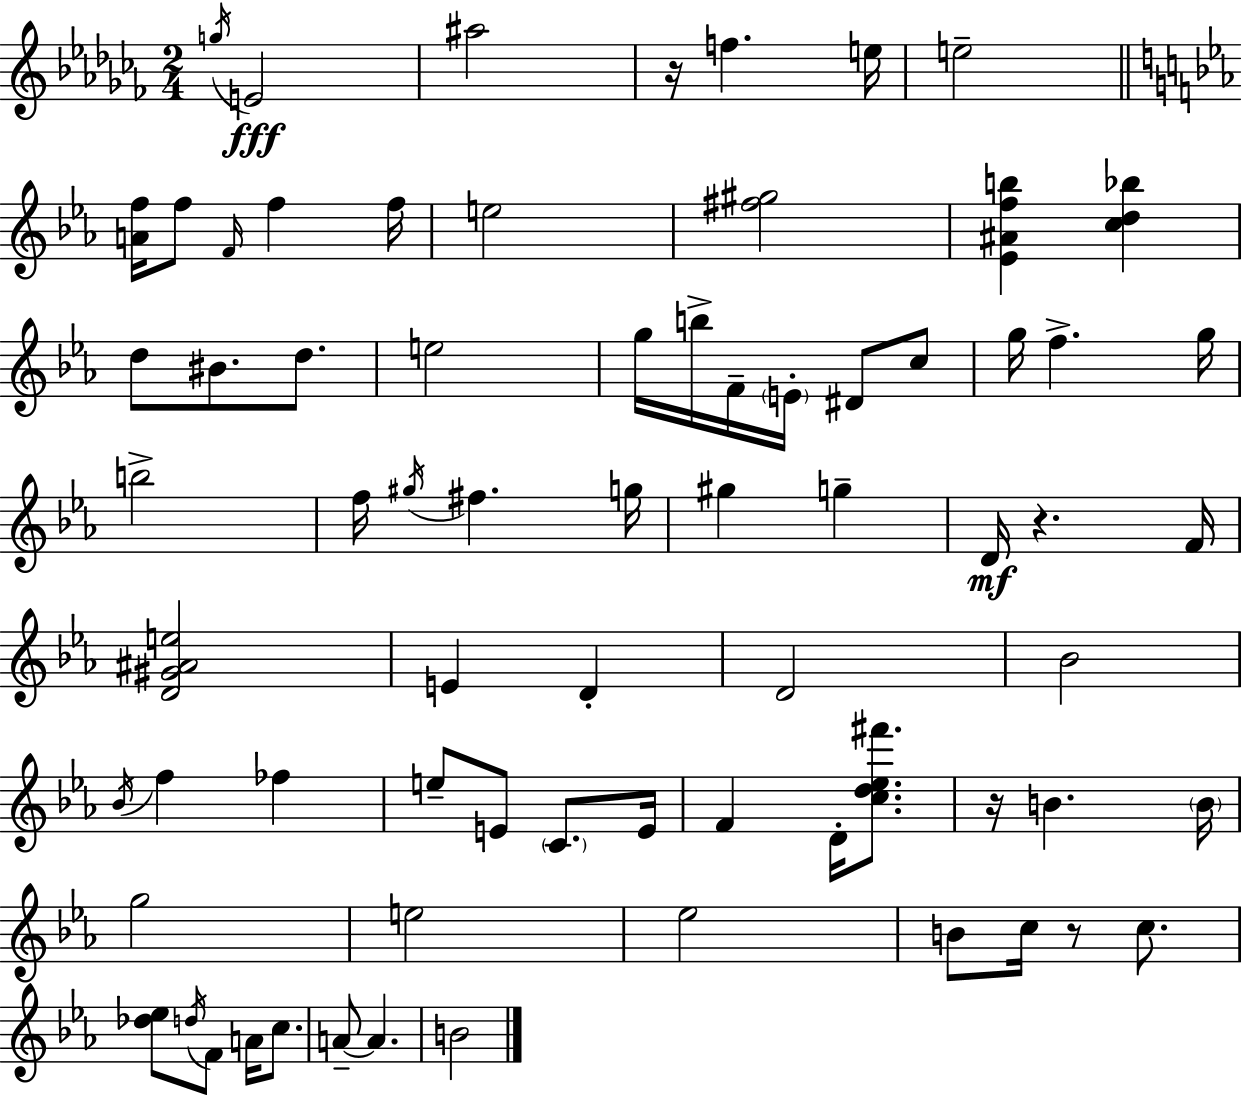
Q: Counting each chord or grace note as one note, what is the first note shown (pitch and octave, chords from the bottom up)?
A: G5